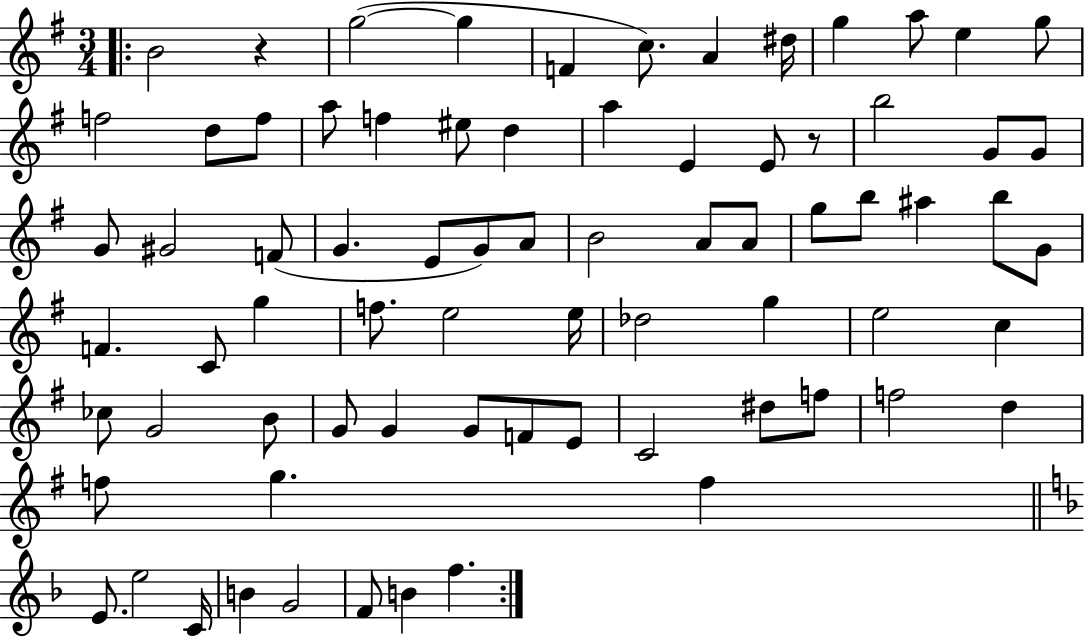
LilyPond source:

{
  \clef treble
  \numericTimeSignature
  \time 3/4
  \key g \major
  \repeat volta 2 { \bar ".|:" b'2 r4 | g''2~( g''4 | f'4 c''8.) a'4 dis''16 | g''4 a''8 e''4 g''8 | \break f''2 d''8 f''8 | a''8 f''4 eis''8 d''4 | a''4 e'4 e'8 r8 | b''2 g'8 g'8 | \break g'8 gis'2 f'8( | g'4. e'8 g'8) a'8 | b'2 a'8 a'8 | g''8 b''8 ais''4 b''8 g'8 | \break f'4. c'8 g''4 | f''8. e''2 e''16 | des''2 g''4 | e''2 c''4 | \break ces''8 g'2 b'8 | g'8 g'4 g'8 f'8 e'8 | c'2 dis''8 f''8 | f''2 d''4 | \break f''8 g''4. f''4 | \bar "||" \break \key d \minor e'8. e''2 c'16 | b'4 g'2 | f'8 b'4 f''4. | }
}